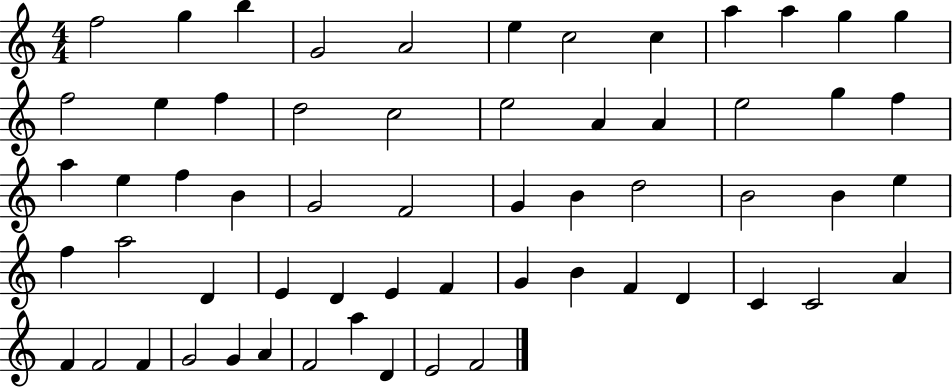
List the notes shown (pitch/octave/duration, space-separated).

F5/h G5/q B5/q G4/h A4/h E5/q C5/h C5/q A5/q A5/q G5/q G5/q F5/h E5/q F5/q D5/h C5/h E5/h A4/q A4/q E5/h G5/q F5/q A5/q E5/q F5/q B4/q G4/h F4/h G4/q B4/q D5/h B4/h B4/q E5/q F5/q A5/h D4/q E4/q D4/q E4/q F4/q G4/q B4/q F4/q D4/q C4/q C4/h A4/q F4/q F4/h F4/q G4/h G4/q A4/q F4/h A5/q D4/q E4/h F4/h